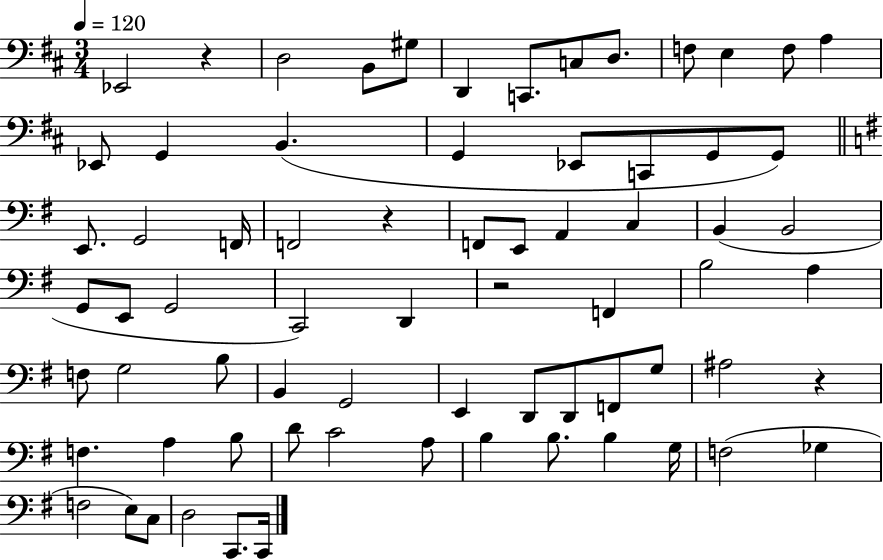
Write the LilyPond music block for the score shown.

{
  \clef bass
  \numericTimeSignature
  \time 3/4
  \key d \major
  \tempo 4 = 120
  ees,2 r4 | d2 b,8 gis8 | d,4 c,8. c8 d8. | f8 e4 f8 a4 | \break ees,8 g,4 b,4.( | g,4 ees,8 c,8 g,8 g,8) | \bar "||" \break \key g \major e,8. g,2 f,16 | f,2 r4 | f,8 e,8 a,4 c4 | b,4( b,2 | \break g,8 e,8 g,2 | c,2) d,4 | r2 f,4 | b2 a4 | \break f8 g2 b8 | b,4 g,2 | e,4 d,8 d,8 f,8 g8 | ais2 r4 | \break f4. a4 b8 | d'8 c'2 a8 | b4 b8. b4 g16 | f2( ges4 | \break f2 e8) c8 | d2 c,8. c,16 | \bar "|."
}